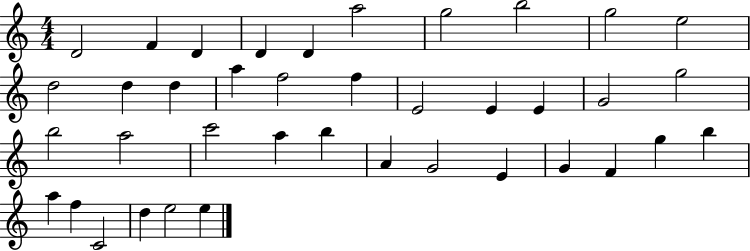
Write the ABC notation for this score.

X:1
T:
M:4/4
L:1/8
K:C
D4 F2 D2 | D2 D2 a4 | g4 b4 | g4 e4 |
d4 d2 d2 | a2 f4 f2 | E4 E2 E2 | G4 g4 |
b4 a4 | c'4 a2 b2 | A2 G4 E2 | G2 F2 g2 b2 |
a2 f2 C4 | d2 e4 e2 |]